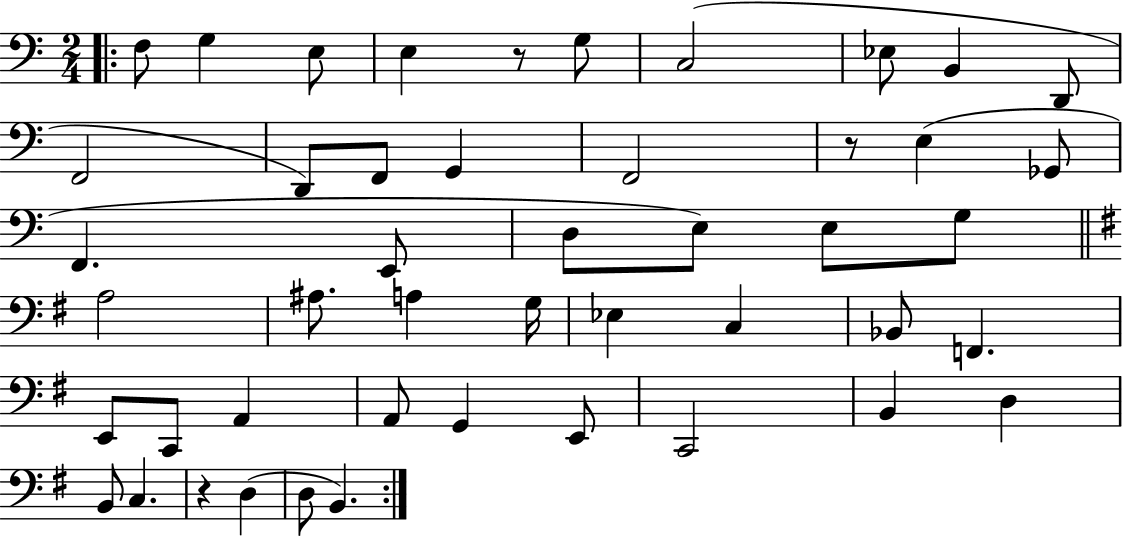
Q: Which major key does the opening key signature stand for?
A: C major